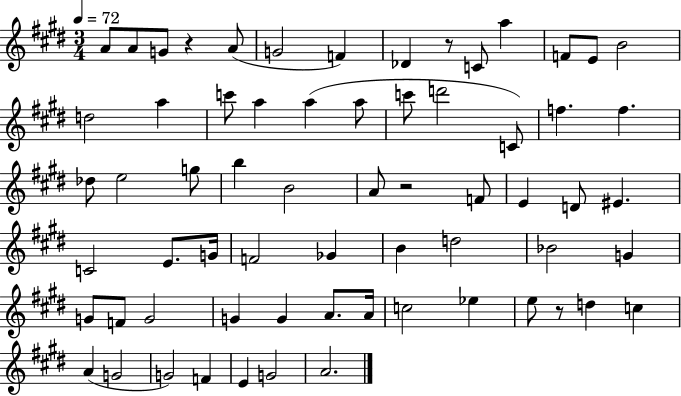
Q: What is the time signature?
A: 3/4